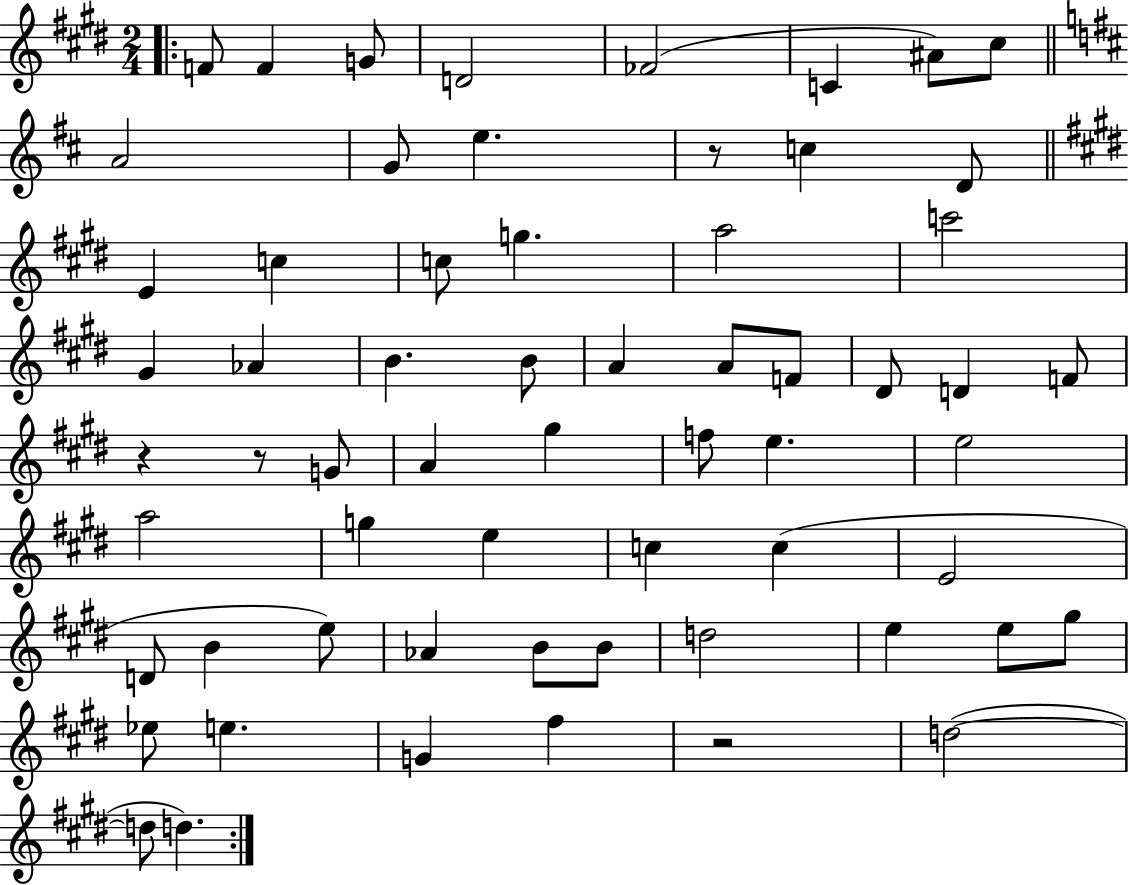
{
  \clef treble
  \numericTimeSignature
  \time 2/4
  \key e \major
  \repeat volta 2 { \bar ".|:" f'8 f'4 g'8 | d'2 | fes'2( | c'4 ais'8) cis''8 | \break \bar "||" \break \key b \minor a'2 | g'8 e''4. | r8 c''4 d'8 | \bar "||" \break \key e \major e'4 c''4 | c''8 g''4. | a''2 | c'''2 | \break gis'4 aes'4 | b'4. b'8 | a'4 a'8 f'8 | dis'8 d'4 f'8 | \break r4 r8 g'8 | a'4 gis''4 | f''8 e''4. | e''2 | \break a''2 | g''4 e''4 | c''4 c''4( | e'2 | \break d'8 b'4 e''8) | aes'4 b'8 b'8 | d''2 | e''4 e''8 gis''8 | \break ees''8 e''4. | g'4 fis''4 | r2 | d''2~( | \break d''8 d''4.) | }
}